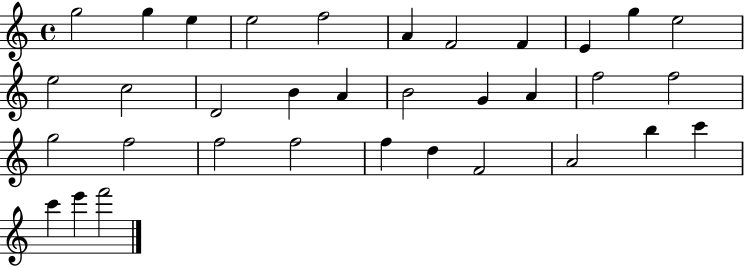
G5/h G5/q E5/q E5/h F5/h A4/q F4/h F4/q E4/q G5/q E5/h E5/h C5/h D4/h B4/q A4/q B4/h G4/q A4/q F5/h F5/h G5/h F5/h F5/h F5/h F5/q D5/q F4/h A4/h B5/q C6/q C6/q E6/q F6/h